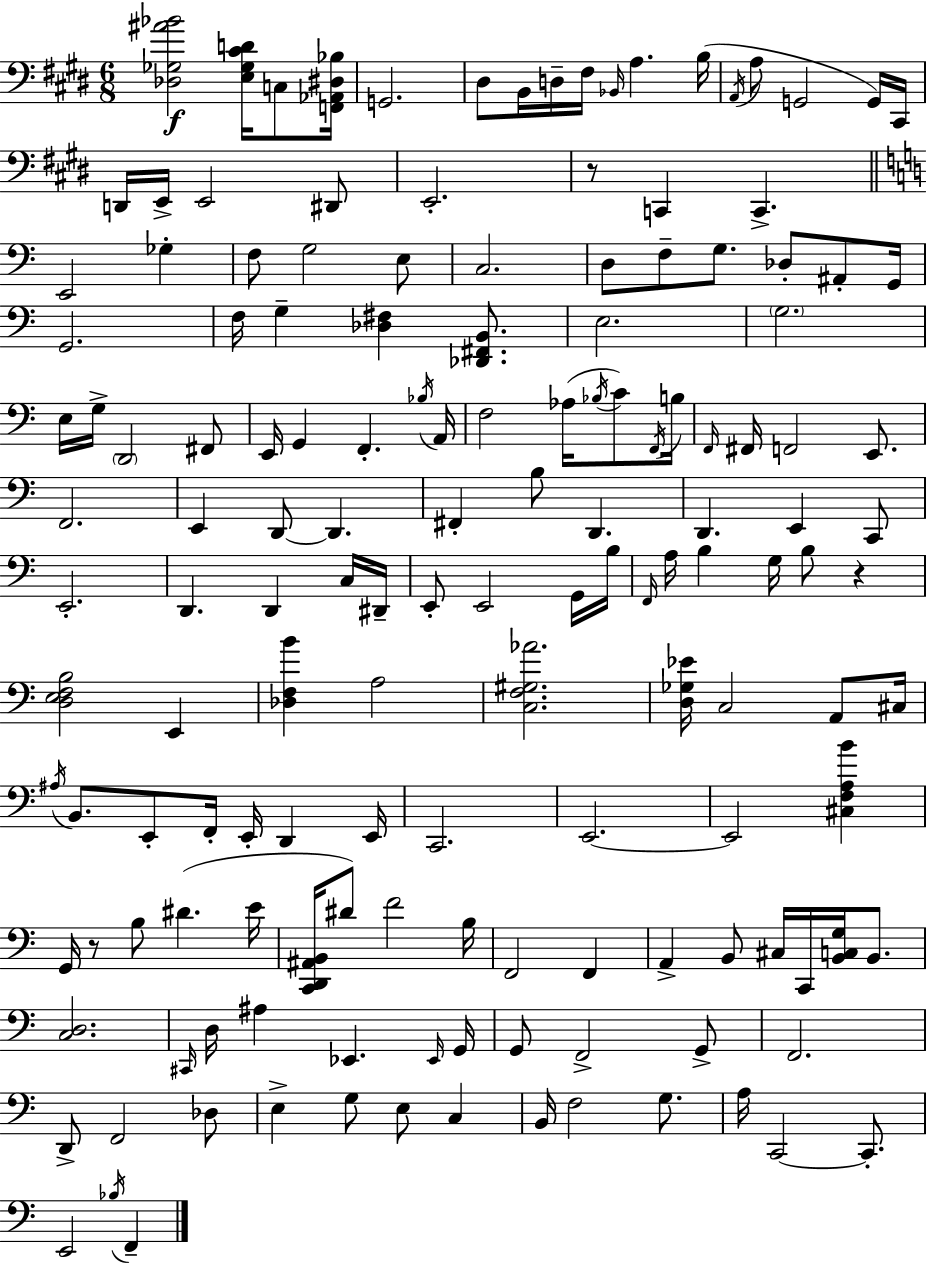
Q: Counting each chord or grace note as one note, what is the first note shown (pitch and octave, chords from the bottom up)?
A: [Db3,Gb3,A#4,Bb4]